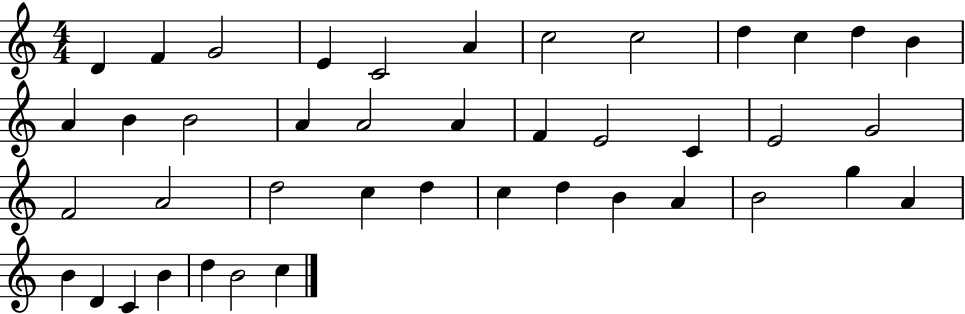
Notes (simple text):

D4/q F4/q G4/h E4/q C4/h A4/q C5/h C5/h D5/q C5/q D5/q B4/q A4/q B4/q B4/h A4/q A4/h A4/q F4/q E4/h C4/q E4/h G4/h F4/h A4/h D5/h C5/q D5/q C5/q D5/q B4/q A4/q B4/h G5/q A4/q B4/q D4/q C4/q B4/q D5/q B4/h C5/q